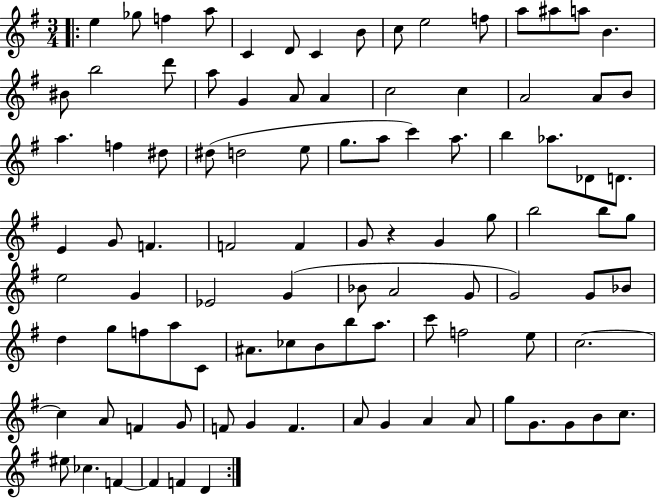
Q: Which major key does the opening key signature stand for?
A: G major